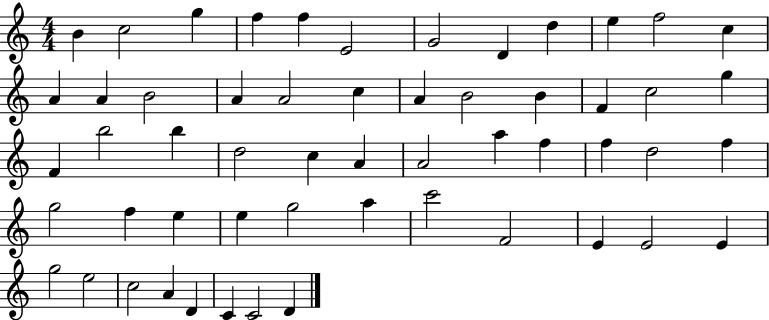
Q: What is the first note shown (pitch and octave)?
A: B4